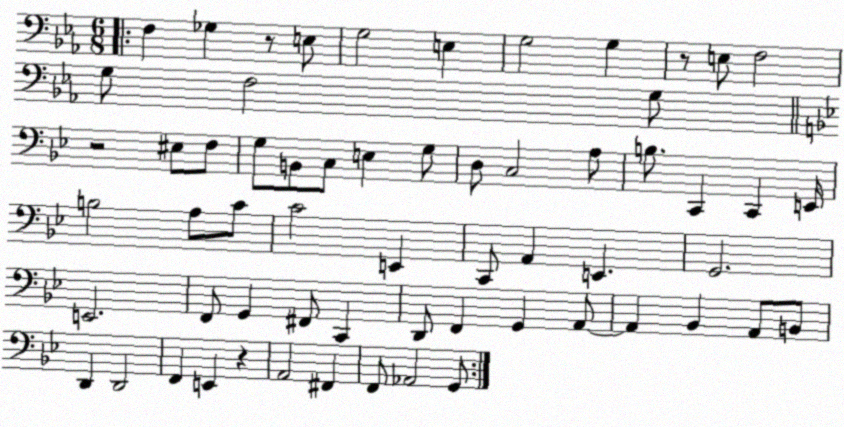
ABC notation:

X:1
T:
M:6/8
L:1/8
K:Eb clef=bass
|: F,2 _G,2 z =E, | G,4 =E,2 | G,4 G,2 | z =E, F,4 |
G, F,4 G, ||
K:Bb clef=bass
z4 ^E, F, | G, =B,, C, =E,2 G, | D, C,4 A, | =B,3/2 C,,2 C,,2 =E,,/2 |
=B,4 A, C | C4 =E,,2 | C,, A,,2 =E,,3 | G,,6 |
=E,,6 | F,, G,,2 ^F,, C,,2 | D,, F,,2 G,,2 A,,- | A,,2 B,,2 A,, =B,, |
D,,2 D,,4 | F,,2 =E,,2 z2 | A,,4 ^F,,2 | F,, _A,,4 G,, :|